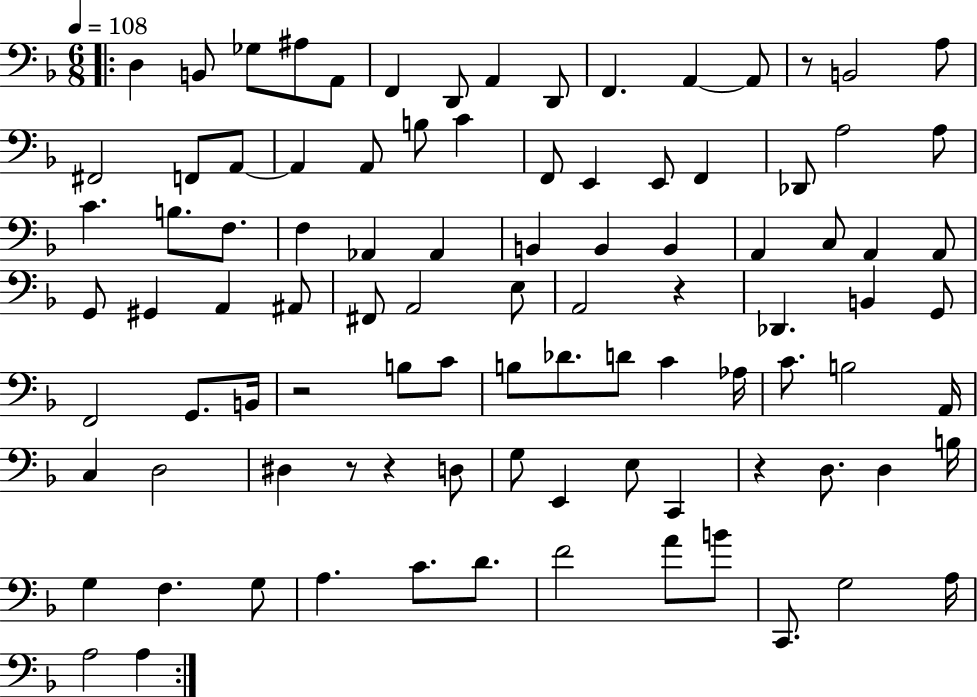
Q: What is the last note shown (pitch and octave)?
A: A3